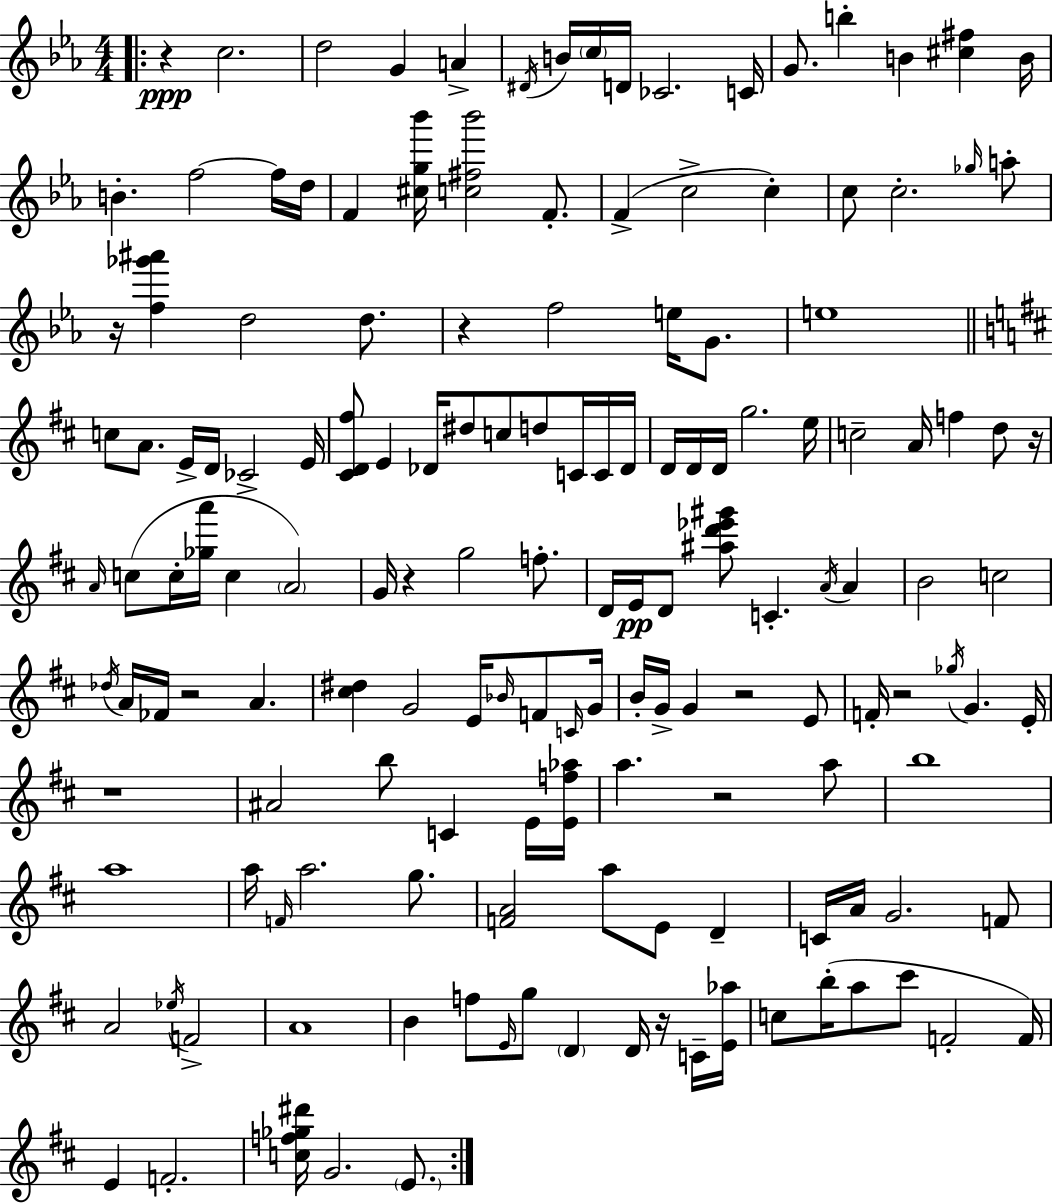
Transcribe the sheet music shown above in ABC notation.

X:1
T:
M:4/4
L:1/8
K:Eb
|: !ppp!z2 c6 | d4 G2 !accent!=A2 | {/^D/2} =B/2 c/2 =D/2 _C6 =C/2 | G3/2 .=b2 =B2 [^c^f]2 =B/2 |
.=B3 f4- f/2 d/2 | F2 [^cgb']/2 [=c^fb']4 .=F3/2 | (!accent!F2 !accent!c4 .c2) | c .c6 {_g/2} .=a |
z/2 [f_g'^a']2 d4 d3/2 | z2 f4 =e/2 G3/2 | =e8 ||
K:Bm
=c A3/2 !accent!E/2 D/2 !accent!_C4 E/2 | [CDf] E2 _D/2 ^d =c =d =C/2 =C/2 _D/2 | D/2 D/2 D/2 g6 e/2 | !tenuto!=c4 A/2 =f2 d z/2 |
{A/2} (=c .=c/2 [_ga']/2 =c2 A4) | G/2 z2 g4 .=f3/2 | D/2 !pp!E/2 D [^ad'_e'^g'] .=C3 {/=A/2} =A2 | B4 =c4 |
{/_d/2} A/2 _F/2 z4 A3 | [c^d]2 G4 E/2 {_B/2} =F {=C/2} G/2 | .B/2 !accent!G/2 G2 z4 E | .=F/2 z4 {/_g/2} =G3 .E/2 |
z8 | ^A4 b =C2 E/2 [E=f_a]/2 | a3 z4 a | b8 |
a8 | a/2 {=F/2} a6 g3/2 | [=FA]4 a E !tenuto!D2 | =C/2 A/2 G6 =F |
A4 {/_e/2} !accent!=F4 | A8 | B2 =f {E/2} g D2 D/2 z/2 !tenuto!=C/2 [E_a]/2 | =c (.b/2 a ^c' .=F4 =F/2) |
E2 .=F6 | [=c=f_g^d']/2 =G6 E3/2 :|